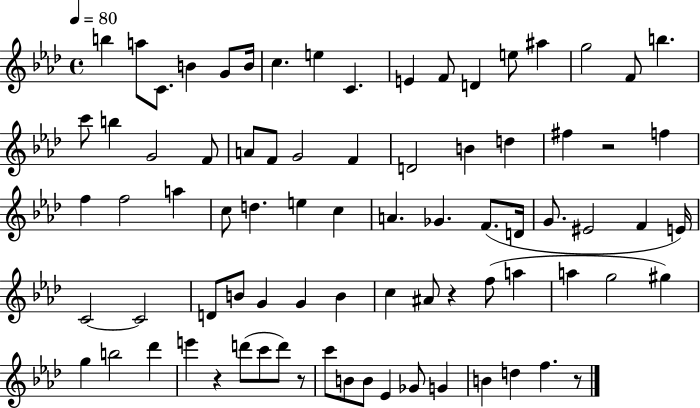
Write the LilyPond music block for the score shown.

{
  \clef treble
  \time 4/4
  \defaultTimeSignature
  \key aes \major
  \tempo 4 = 80
  b''4 a''8 c'8. b'4 g'8 b'16 | c''4. e''4 c'4. | e'4 f'8 d'4 e''8 ais''4 | g''2 f'8 b''4. | \break c'''8 b''4 g'2 f'8 | a'8 f'8 g'2 f'4 | d'2 b'4 d''4 | fis''4 r2 f''4 | \break f''4 f''2 a''4 | c''8 d''4. e''4 c''4 | a'4. ges'4. f'8.( d'16 | g'8. eis'2 f'4 e'16) | \break c'2~ c'2 | d'8 b'8 g'4 g'4 b'4 | c''4 ais'8 r4 f''8( a''4 | a''4 g''2 gis''4) | \break g''4 b''2 des'''4 | e'''4 r4 d'''8( c'''8 d'''8) r8 | c'''8 b'8 b'8 ees'4 ges'8 g'4 | b'4 d''4 f''4. r8 | \break \bar "|."
}